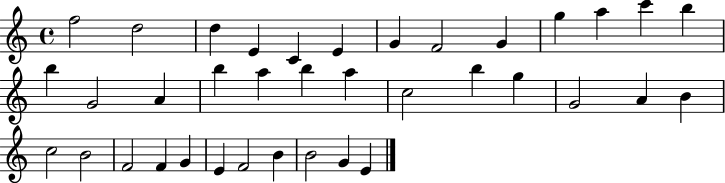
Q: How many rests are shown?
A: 0